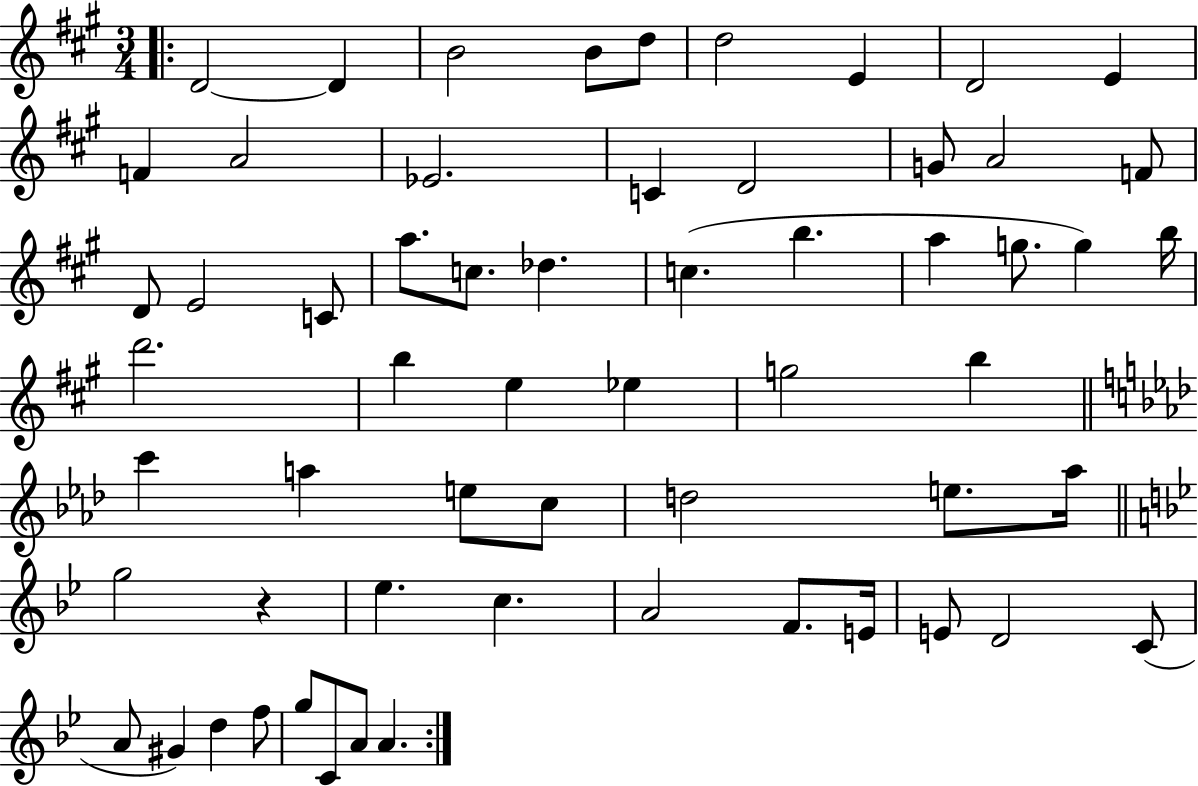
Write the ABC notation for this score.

X:1
T:
M:3/4
L:1/8
K:A
|: D4- D2 | B4 B d | d4 E2 | D4 E2 |
=F2 A4 | _E6 | =C2 D4 | =G A4 =F |
D E4 =C | a3/2 =c3/2 _d3 | (=c3 b3 | a2 =g3/2 =g2) b/2 |
d'6 | b2 e2 _e2 | =g4 b2 ||
K:Ab
c'2 =a2 =e c | =d4 =e3/2 a/2 ||
K:Bb
g4 z2 | e3 c3 | A4 F3/2 =E/2 | =E D4 (C |
A ^G2) d2 f | g C A A3 :|